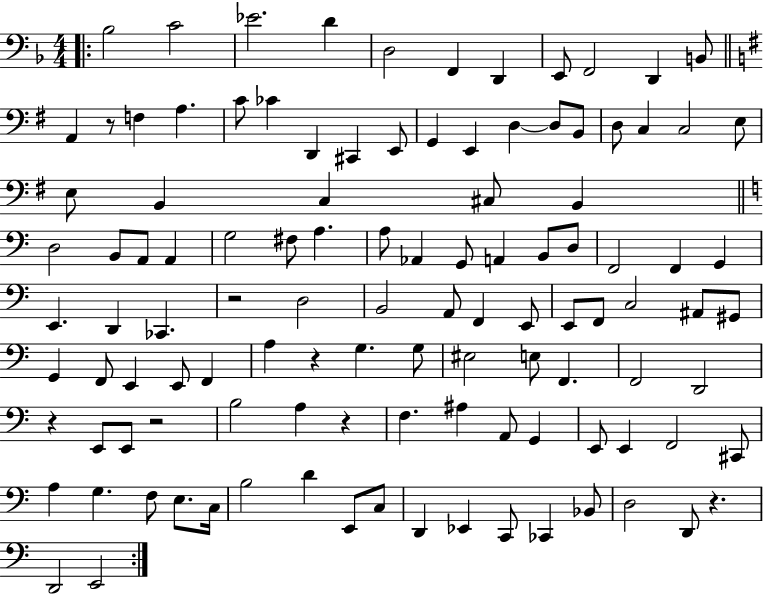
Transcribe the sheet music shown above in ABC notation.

X:1
T:
M:4/4
L:1/8
K:F clef=bass
|: B,4 C4 | _E6 D2 | D,4 F,,2 D,,2 | E,, F,,4 D,,2 =B,, ||
K:G clef=bass
A,,2 z =F,2 A,3 | C _C2 D,,2 ^C,,2 E,, | G,,2 E,,2 D,2- D, B,, | D, C,2 C,4 E, |
E, B,,2 C,2 ^C, B,,2 ||
K:Am clef=bass
D,4 B,, A,, A,,2 | G,4 ^F, A,3 | A, _A,,2 G,, =A,,2 B,, D, | F,,4 F,,2 G,,2 |
E,,3 D,,2 _C,,3 | z4 D,4 | B,,4 A,, F,,2 E,, | E,, F,, C,4 ^A,, ^G,, |
G,,2 F,, E,,2 E,, F,,2 | A,2 z2 G,3 G, | ^E,4 =E, F,,3 | F,,4 D,,4 |
z2 E,, E,, z4 | B,4 A,2 z2 | F,3 ^A,2 =A,, G,,2 | E,, E,,2 F,,4 ^C,, |
A,2 G,3 F, E,3/2 C,/2 | B,4 D2 E,, C, | D,,2 _E,,2 C,, _C,,2 _B,, | D,4 D,, z3 |
D,,4 E,,4 :|